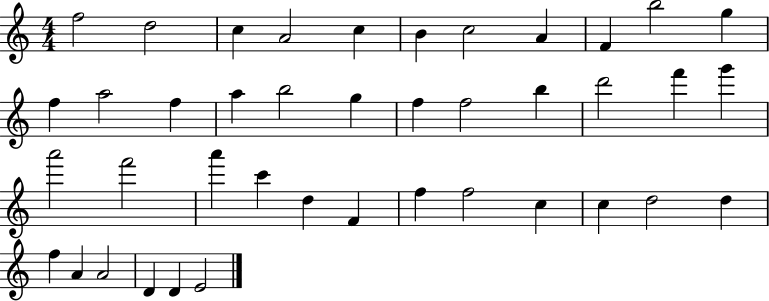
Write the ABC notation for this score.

X:1
T:
M:4/4
L:1/8
K:C
f4 d4 | c2 A4 c2 | B2 c4 A2 | F2 b4 g2 |
f2 a4 f2 | a2 b4 g2 | f2 f4 b2 | d'4 f'2 g'2 |
a'4 f'4 | a'2 c'2 d2 F2 | f2 f4 c2 | c2 d4 d2 |
f2 A2 A4 | D2 D2 E4 |]